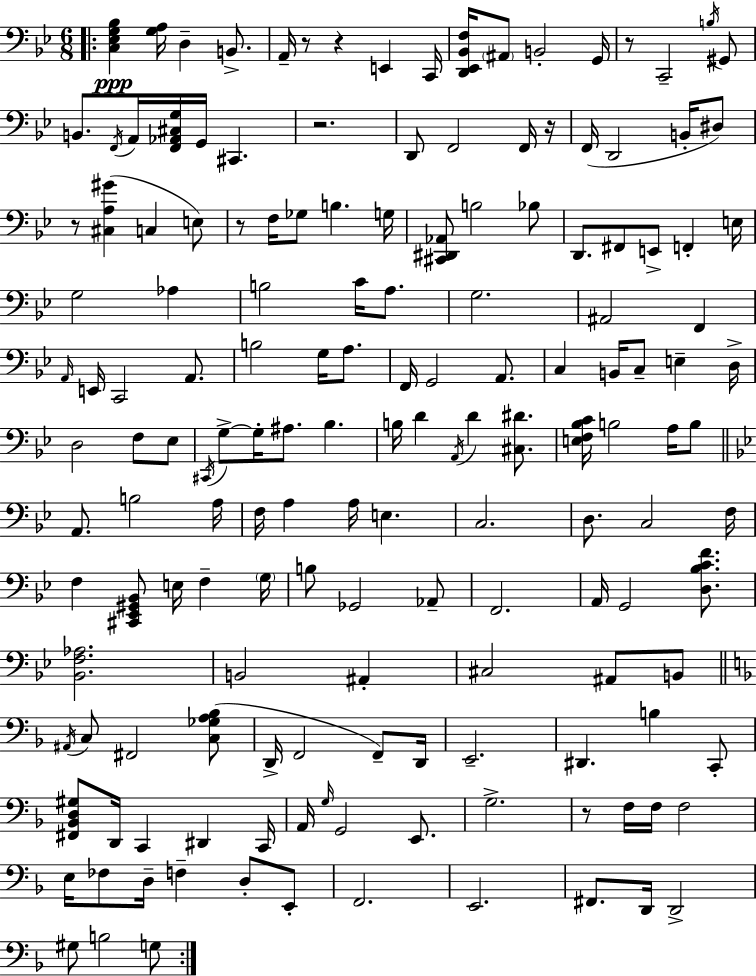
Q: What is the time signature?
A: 6/8